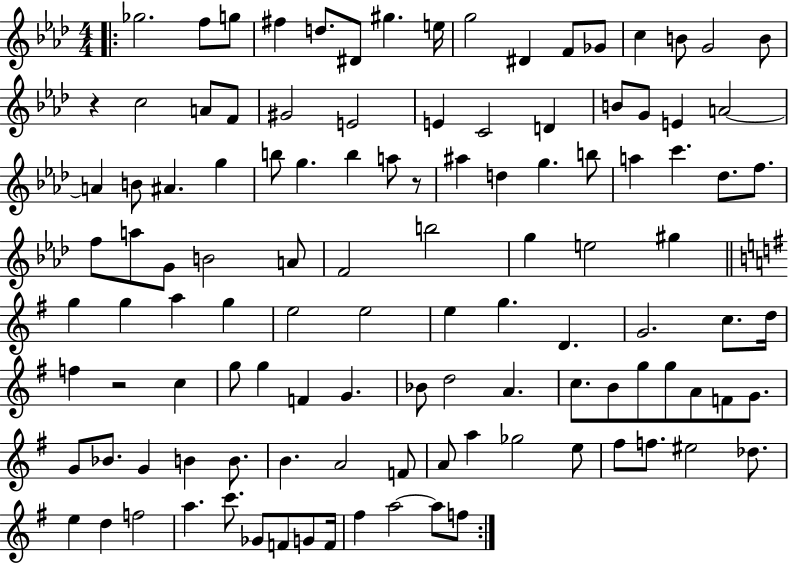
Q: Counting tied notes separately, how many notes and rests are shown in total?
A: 114